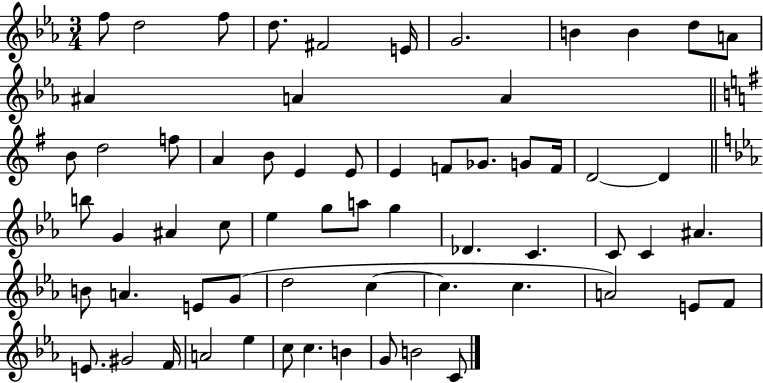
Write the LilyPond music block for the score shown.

{
  \clef treble
  \numericTimeSignature
  \time 3/4
  \key ees \major
  f''8 d''2 f''8 | d''8. fis'2 e'16 | g'2. | b'4 b'4 d''8 a'8 | \break ais'4 a'4 a'4 | \bar "||" \break \key g \major b'8 d''2 f''8 | a'4 b'8 e'4 e'8 | e'4 f'8 ges'8. g'8 f'16 | d'2~ d'4 | \break \bar "||" \break \key c \minor b''8 g'4 ais'4 c''8 | ees''4 g''8 a''8 g''4 | des'4. c'4. | c'8 c'4 ais'4. | \break b'8 a'4. e'8 g'8( | d''2 c''4~ | c''4. c''4. | a'2) e'8 f'8 | \break e'8. gis'2 f'16 | a'2 ees''4 | c''8 c''4. b'4 | g'8 b'2 c'8 | \break \bar "|."
}